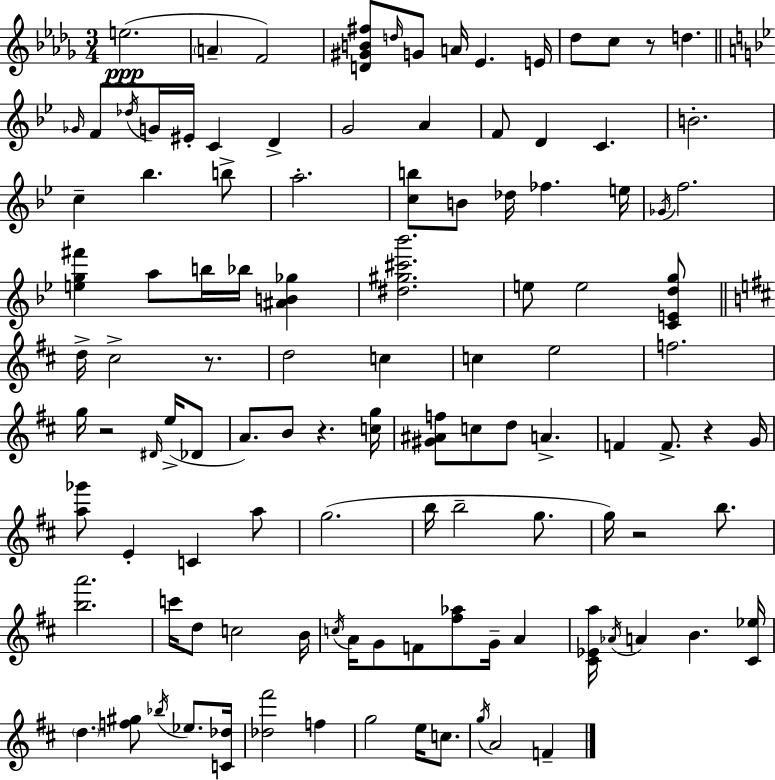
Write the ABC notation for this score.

X:1
T:
M:3/4
L:1/8
K:Bbm
(!ppp!=e6 | !tenuto!=A2 F4) | [=D^G=B^f] {=d/2} =G =A/2 E3 =E/2 | d c z =d3 ||
K:Bb
{_G/2} F {/_d/2} =G/2 .^E/2 C2 !accent!=D2 | G4 A2 | F D2 C3 | .=B6 |
!tenuto!c2 b3 !accent!=b | .a6 | [c=b] =B _d/2 _f3 =e/2 | {/_G/2} f6 |
[=eg^f']2 a =b/2 _b/2 [^A=B_g]2 | [^d^g^c'b']6 | =e =e4 [C=Edg] ||
K:D
!accent!d/2 !accent!c4 z3/2 | d4 =c2 | =c2 e4 | =f6 |
g/2 z4 {^D/2} (!accent!e/2 _D | A3/2) B z3 [=cg]/2 | [^G^A=f] =c d !accent!=A3 | =F2 !accent!=F3/2 z2 G/2 |
[a_g'] .E2 =C2 a | (g6 | b/2 !tenuto!b4 g3/2 | g/2) z4 b3/2 |
[ba']6 | =c'/2 d =c4 B/2 | {/=c/2} A/2 G =F [^f_a] !tenuto!G/2 =A2 | [C_Ea]/2 {/_A/2} =A2 B3 [C_e]/2 |
d3 [=f^g] {/_b/2} _e3/2 [=C_d]/2 | [_df']4 =f2 | g4 e/2 =c3/2 | {/g/2} A4 !tenuto!=F2 |]